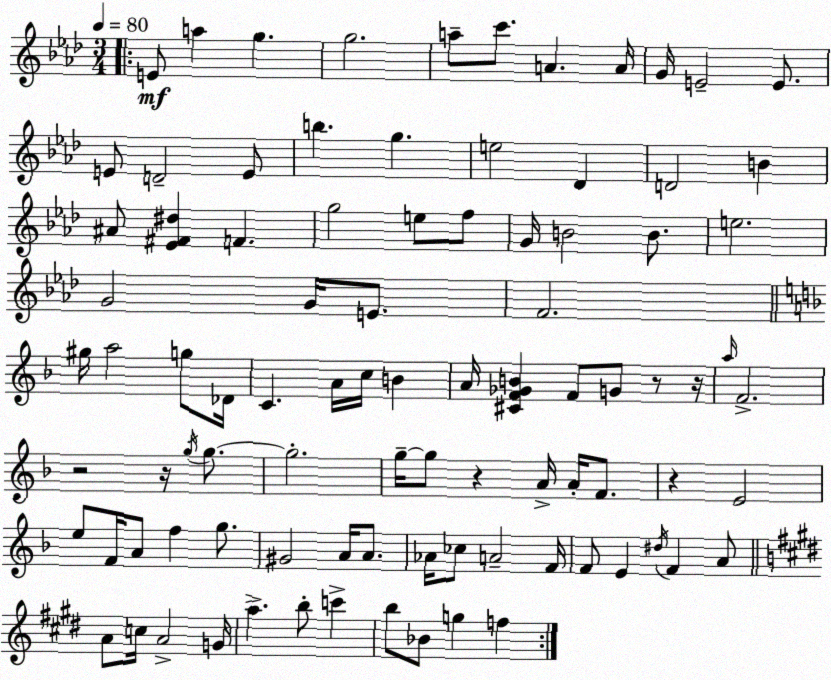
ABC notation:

X:1
T:
M:3/4
L:1/8
Q:1/4=80
K:Fm
|: !mf!=E =a2 g3 | g6 | !tenuto!=a c'3/2 =A3 =A/2 | G/2 !tenuto!=E4 =E3/2 |
=E !tenuto!=D4 =E | =b3 g3 | =e4 D2 | =D4 =B2 |
^A [E^F^d]2 =F3 | g4 =e f | G/2 =B4 =B3/2 | =e6 |
G4 G/2 =E3/2 | F6 ||
K:Dm
^g/2 a4 =g _D/2 | C3 A/2 c/2 =B2 | A/2 [^CF_G=B]2 F =G z z/2 | {a/2} !accent!F6 |
z4 z/2 {/g/2} g3/2- | .g6 | !tenuto!g/2- g z2 !accent!A/2 .A/2 F3/2 | z2 E4 |
e F/2 A f2 g3/2 | ^G4 A/2 A3/2 | _A/2 _c !tenuto!=A4 F/2 | F E2 {/^d/2} F2 A ||
K:E
A =c/2 !accent!A4 =G/2 | !accent!a3 .b !accent!=c'2 | b _B =g2 =f2 :|